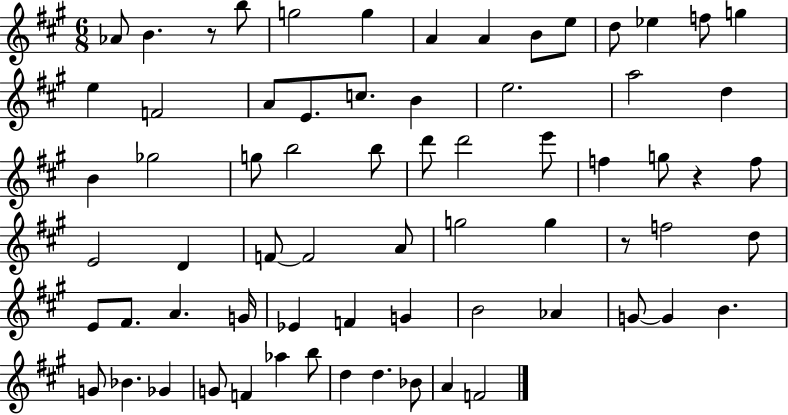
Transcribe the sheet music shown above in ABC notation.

X:1
T:
M:6/8
L:1/8
K:A
_A B3 z b | =g4 =g2 | A2 A2 B e | d _e2 =f =g2 |
e2 =F4 | A E3/2 =c3/2 B2 | e6 | a4 d2 |
B2 _g4 | =g b4 b | d' d'4 e' | =f2 =g z2 =f |
E4 D2 | =F- =F4 A | =g4 =g2 | z =f4 d |
E F3/2 A3 =G/2 | _E2 =F2 =G2 | B4 _A2 | =G- =G2 B3 |
=G _B3 _G2 | =G =F2 _a2 b | d2 d3 _B | A2 =F4 |]